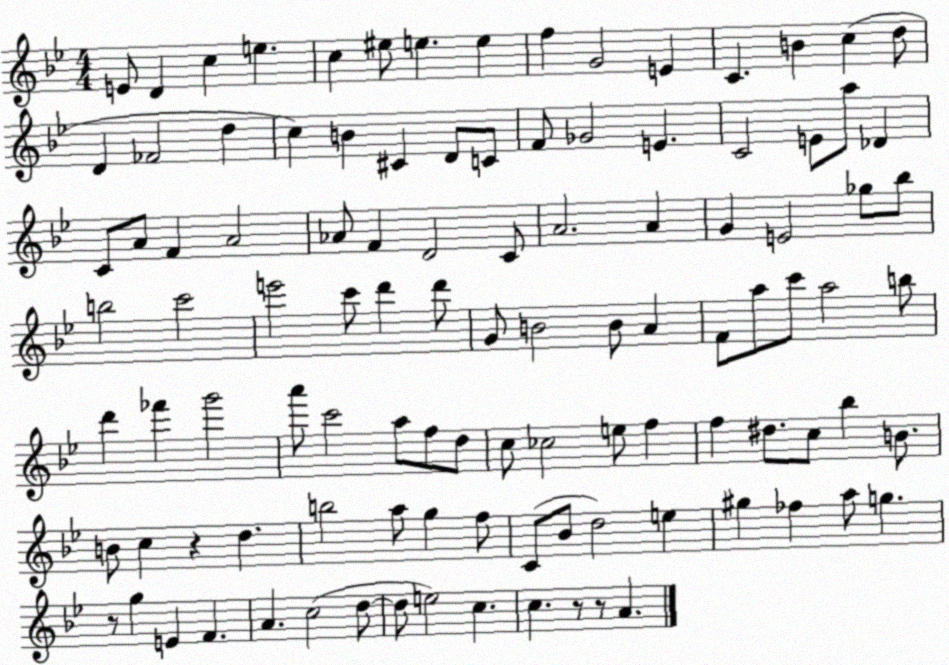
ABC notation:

X:1
T:
M:4/4
L:1/8
K:Bb
=E D2 c2 =e3 | c2 ^e =e3 =e2 | f2 G4 =E2 | C3 =B2 (c2 d |
D2 _F4 d2 | c2) =B2 ^C2 D =C | F _G4 =E3 | C4 =E a _D2 |
C A F2 A4 | _A F2 D4 C | A6 A2 | G2 =E4 _g b |
=b4 c'4 | =e'4 c' d'2 d' | G =B4 =B A2 | F a c' a4 =b |
d'2 _f'2 g'4 | a' c'4 a f d | c _c4 =e f2 | f2 ^d3/2 c b2 =B3/2 |
=B c2 z2 d3 | =b4 a g2 f | (C B d4) =e2 | ^g2 _f2 a =g3 |
z g2 =E2 F3 | A3 (c4 d- | d =e4) c3 | c3 z z A3 |]